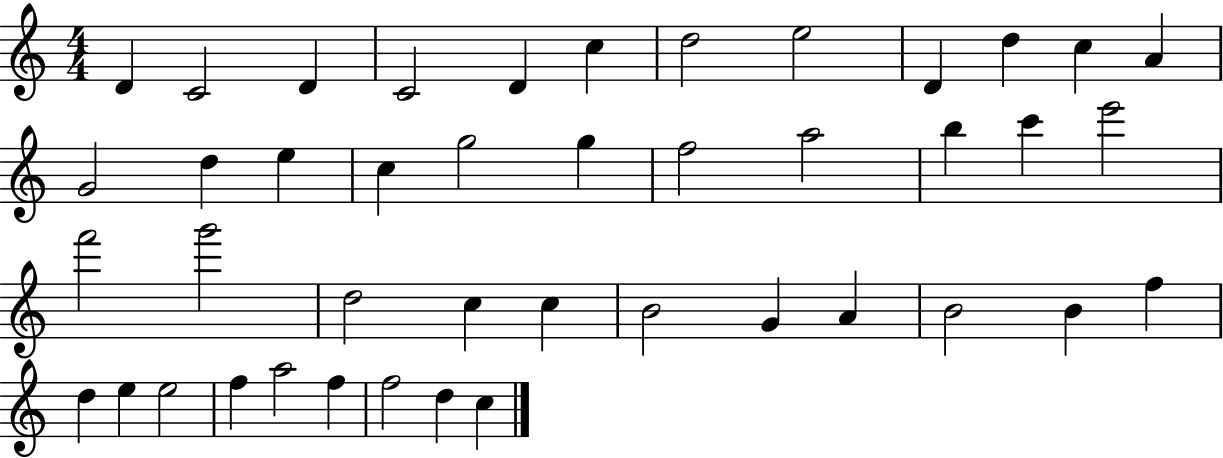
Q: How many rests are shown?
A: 0